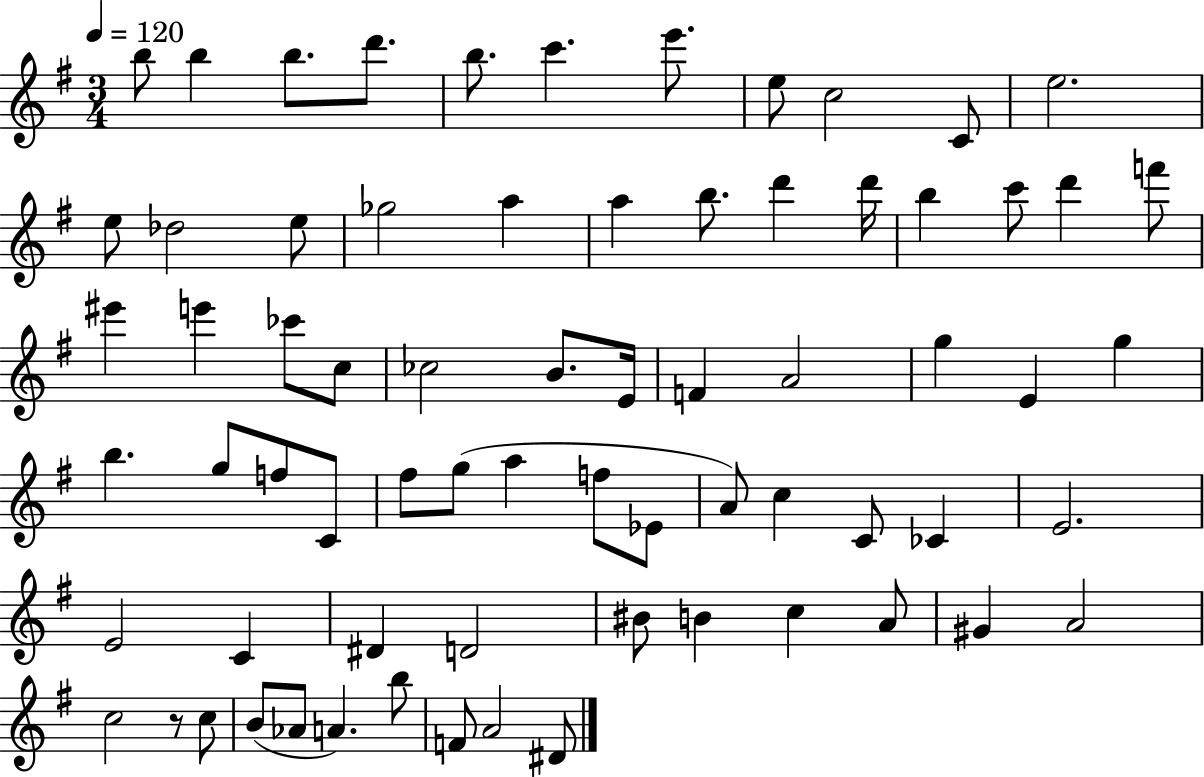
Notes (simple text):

B5/e B5/q B5/e. D6/e. B5/e. C6/q. E6/e. E5/e C5/h C4/e E5/h. E5/e Db5/h E5/e Gb5/h A5/q A5/q B5/e. D6/q D6/s B5/q C6/e D6/q F6/e E#6/q E6/q Cb6/e C5/e Cb5/h B4/e. E4/s F4/q A4/h G5/q E4/q G5/q B5/q. G5/e F5/e C4/e F#5/e G5/e A5/q F5/e Eb4/e A4/e C5/q C4/e Cb4/q E4/h. E4/h C4/q D#4/q D4/h B#4/e B4/q C5/q A4/e G#4/q A4/h C5/h R/e C5/e B4/e Ab4/e A4/q. B5/e F4/e A4/h D#4/e